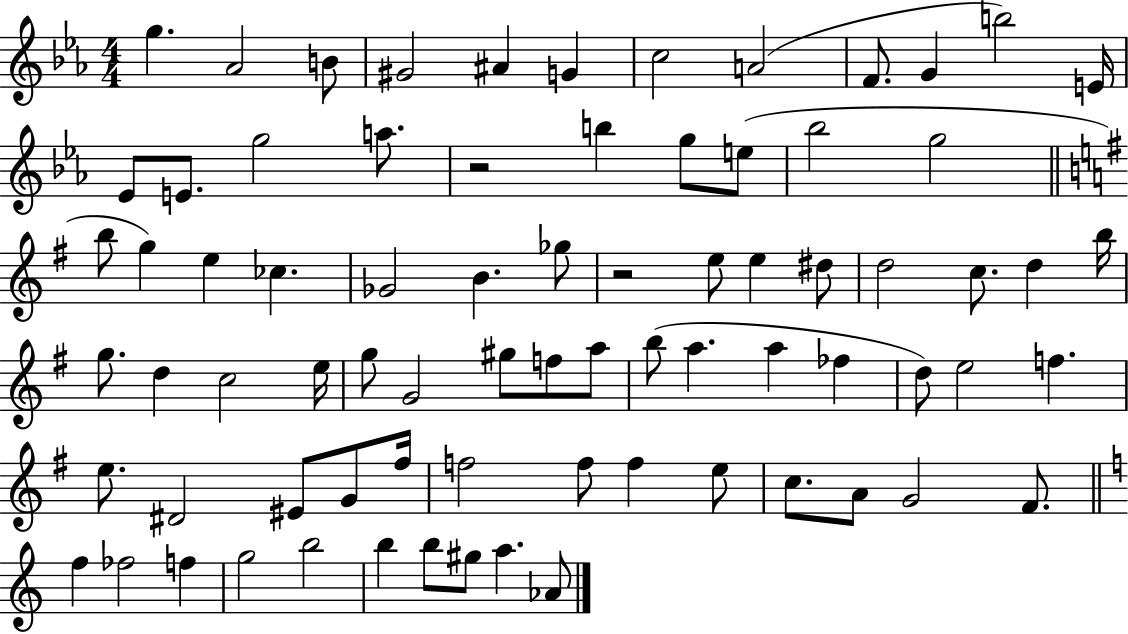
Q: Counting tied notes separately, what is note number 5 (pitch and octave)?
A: A#4